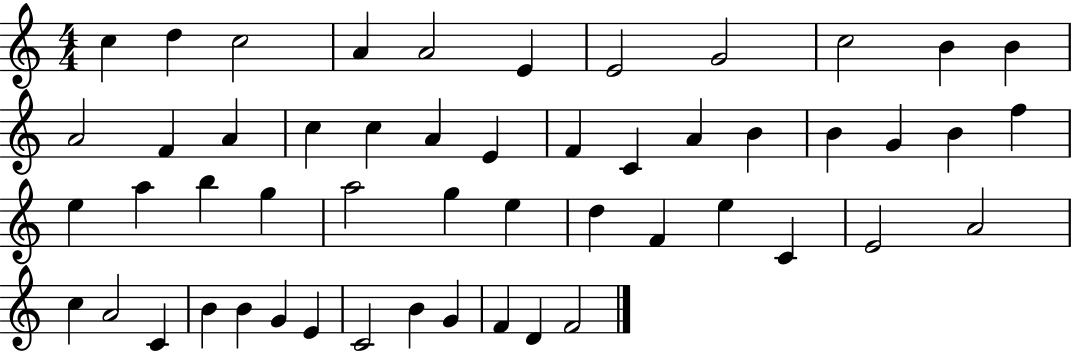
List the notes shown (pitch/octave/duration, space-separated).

C5/q D5/q C5/h A4/q A4/h E4/q E4/h G4/h C5/h B4/q B4/q A4/h F4/q A4/q C5/q C5/q A4/q E4/q F4/q C4/q A4/q B4/q B4/q G4/q B4/q F5/q E5/q A5/q B5/q G5/q A5/h G5/q E5/q D5/q F4/q E5/q C4/q E4/h A4/h C5/q A4/h C4/q B4/q B4/q G4/q E4/q C4/h B4/q G4/q F4/q D4/q F4/h